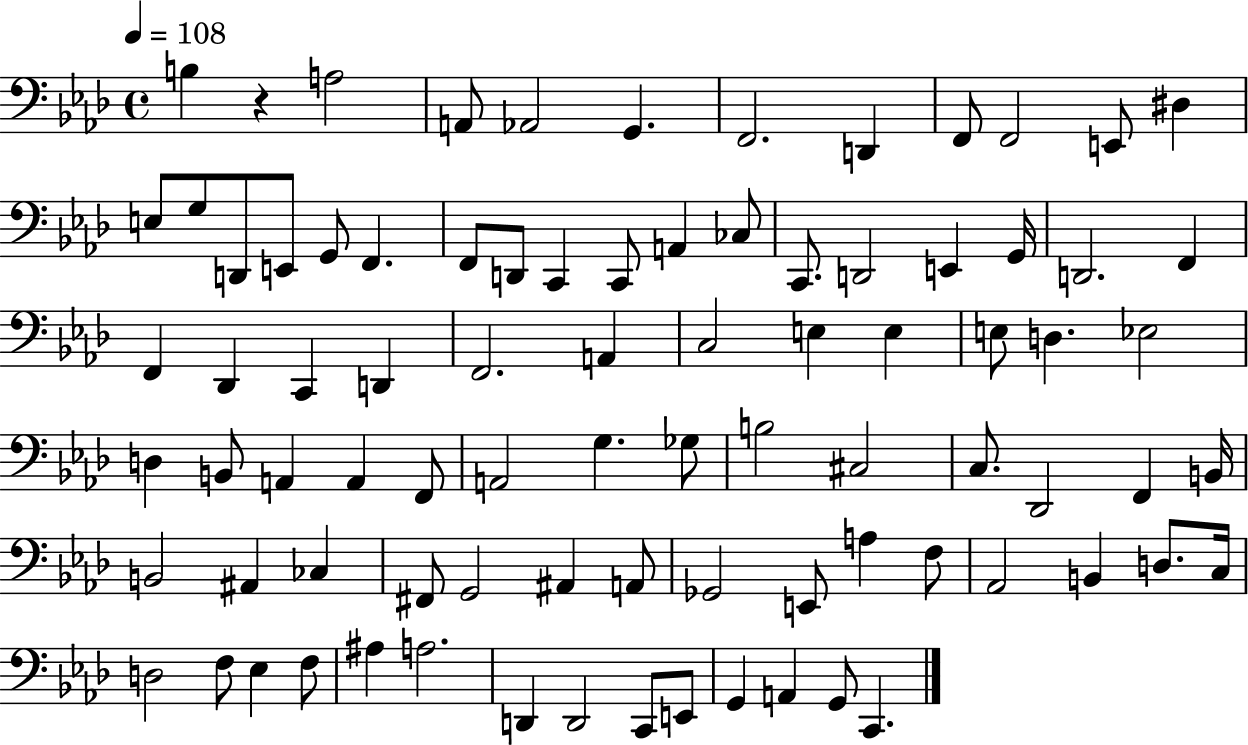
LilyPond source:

{
  \clef bass
  \time 4/4
  \defaultTimeSignature
  \key aes \major
  \tempo 4 = 108
  b4 r4 a2 | a,8 aes,2 g,4. | f,2. d,4 | f,8 f,2 e,8 dis4 | \break e8 g8 d,8 e,8 g,8 f,4. | f,8 d,8 c,4 c,8 a,4 ces8 | c,8. d,2 e,4 g,16 | d,2. f,4 | \break f,4 des,4 c,4 d,4 | f,2. a,4 | c2 e4 e4 | e8 d4. ees2 | \break d4 b,8 a,4 a,4 f,8 | a,2 g4. ges8 | b2 cis2 | c8. des,2 f,4 b,16 | \break b,2 ais,4 ces4 | fis,8 g,2 ais,4 a,8 | ges,2 e,8 a4 f8 | aes,2 b,4 d8. c16 | \break d2 f8 ees4 f8 | ais4 a2. | d,4 d,2 c,8 e,8 | g,4 a,4 g,8 c,4. | \break \bar "|."
}